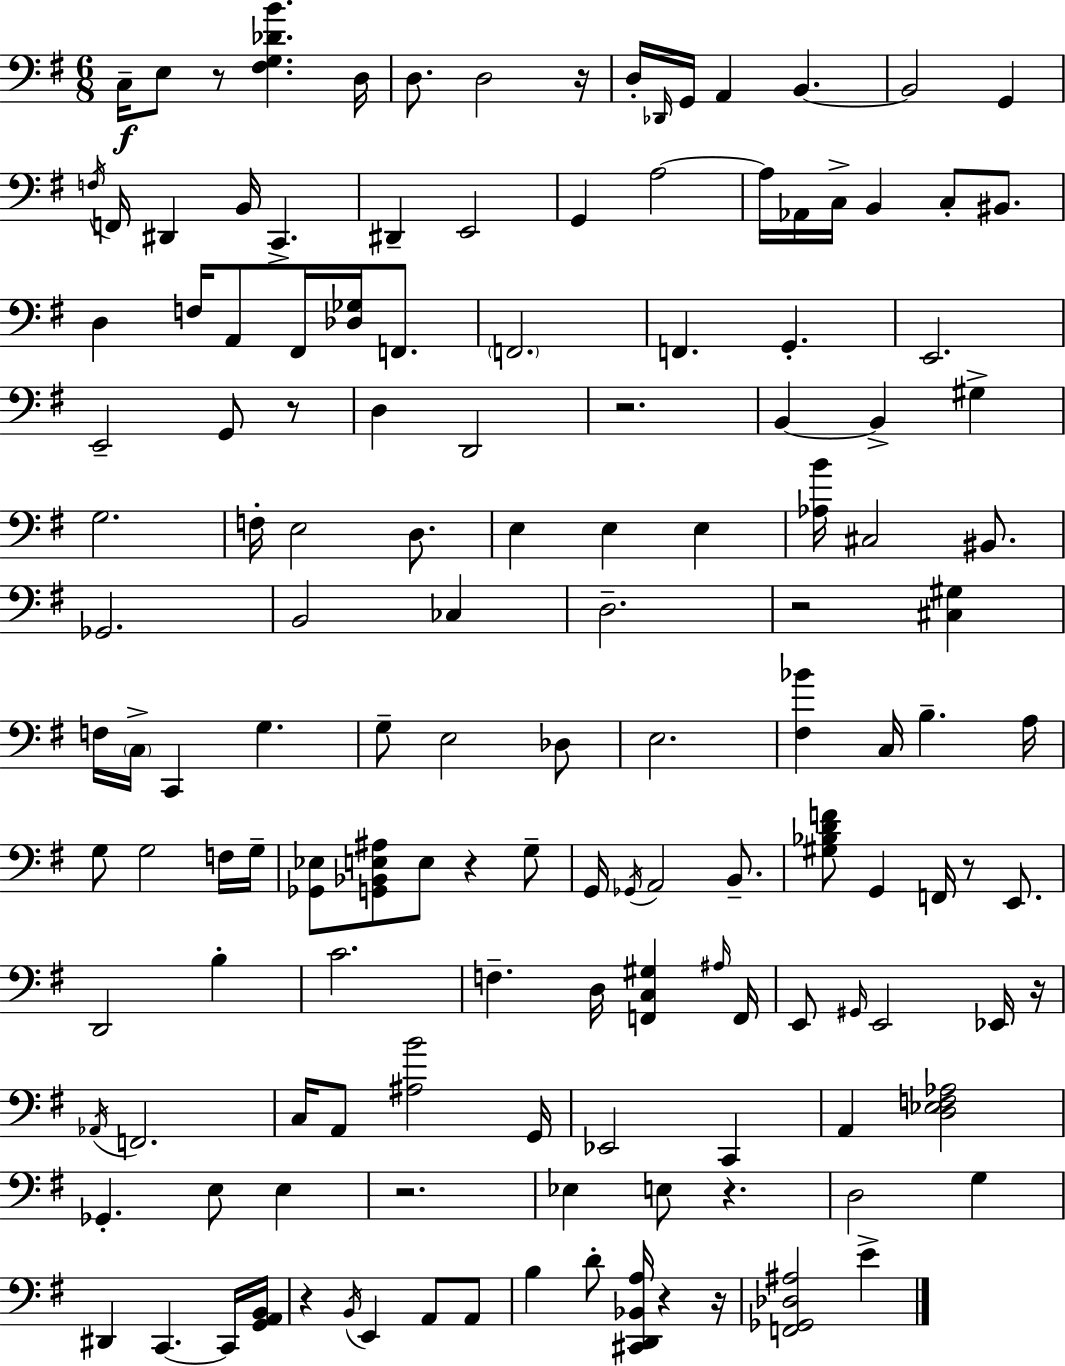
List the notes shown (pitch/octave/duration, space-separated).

C3/s E3/e R/e [F#3,G3,Db4,B4]/q. D3/s D3/e. D3/h R/s D3/s {Db2/s} G2/s A2/q B2/q. B2/h G2/q {F3/s} F2/s D#2/q B2/s C2/q. D#2/q E2/h G2/q A3/h A3/s Ab2/s C3/s B2/q C3/e B#2/e. D3/q F3/s A2/e F#2/s [Db3,Gb3]/s F2/e. F2/h. F2/q. G2/q. E2/h. E2/h G2/e R/e D3/q D2/h R/h. B2/q B2/q G#3/q G3/h. F3/s E3/h D3/e. E3/q E3/q E3/q [Ab3,B4]/s C#3/h B#2/e. Gb2/h. B2/h Cb3/q D3/h. R/h [C#3,G#3]/q F3/s C3/s C2/q G3/q. G3/e E3/h Db3/e E3/h. [F#3,Bb4]/q C3/s B3/q. A3/s G3/e G3/h F3/s G3/s [Gb2,Eb3]/e [G2,Bb2,E3,A#3]/e E3/e R/q G3/e G2/s {Gb2/s} A2/h B2/e. [G#3,Bb3,D4,F4]/e G2/q F2/s R/e E2/e. D2/h B3/q C4/h. F3/q. D3/s [F2,C3,G#3]/q {A#3/s} F2/s E2/e {G#2/s} E2/h Eb2/s R/s {Ab2/s} F2/h. C3/s A2/e [A#3,B4]/h G2/s Eb2/h C2/q A2/q [D3,Eb3,F3,Ab3]/h Gb2/q. E3/e E3/q R/h. Eb3/q E3/e R/q. D3/h G3/q D#2/q C2/q. C2/s [G2,A2,B2]/s R/q {B2/s} E2/q A2/e A2/e B3/q D4/e [C#2,D2,Bb2,A3]/s R/q R/s [F2,Gb2,Db3,A#3]/h E4/q